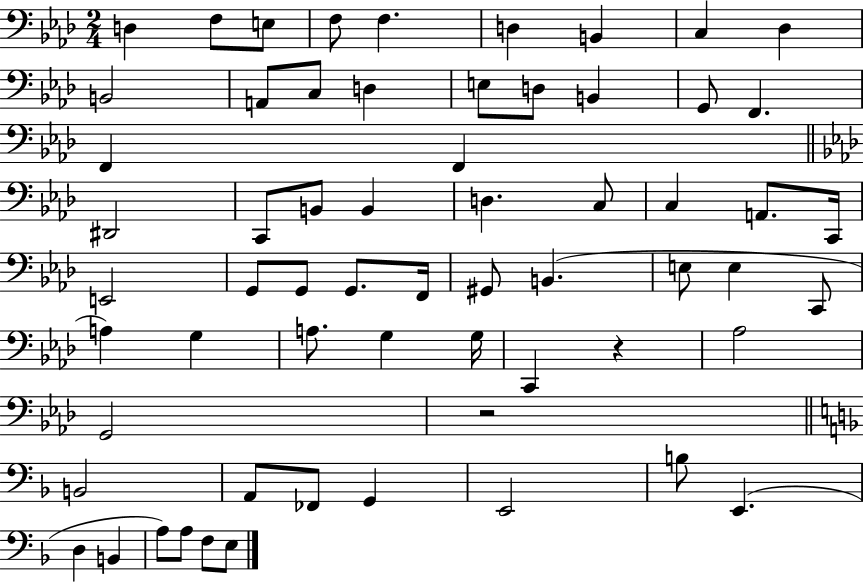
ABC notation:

X:1
T:
M:2/4
L:1/8
K:Ab clef=bass
=D,2 F, =E, | F, F,3 | =D,2 =B,,2 | C,2 D,2 |
=B,,4 | =A,, C, =D,2 | =E, =D, =B,,2 | G,, F,,3 |
F,,2 F,,2 ||
K:Fm clef=bass
^D,,4 | C,, =B,, =B,,2 | =D,3 C, | C,2 =A,,3/2 C,,/2 |
=E,,4 | G,, G,, G,,3/2 F,,/2 | ^G,, (=B,,3 | =E, =E,2 C,, |
=A,2) G,2 | =A,3/2 G,2 G,/2 | C,,2 z2 | A,4 |
G,,4 | z4 ||
K:F clef=bass
=B,,4 | A,, _F,, G,,2 | E,,4 | =B, (E,,3 |
D,2 =B,,2 | A,) A, F, E, |]